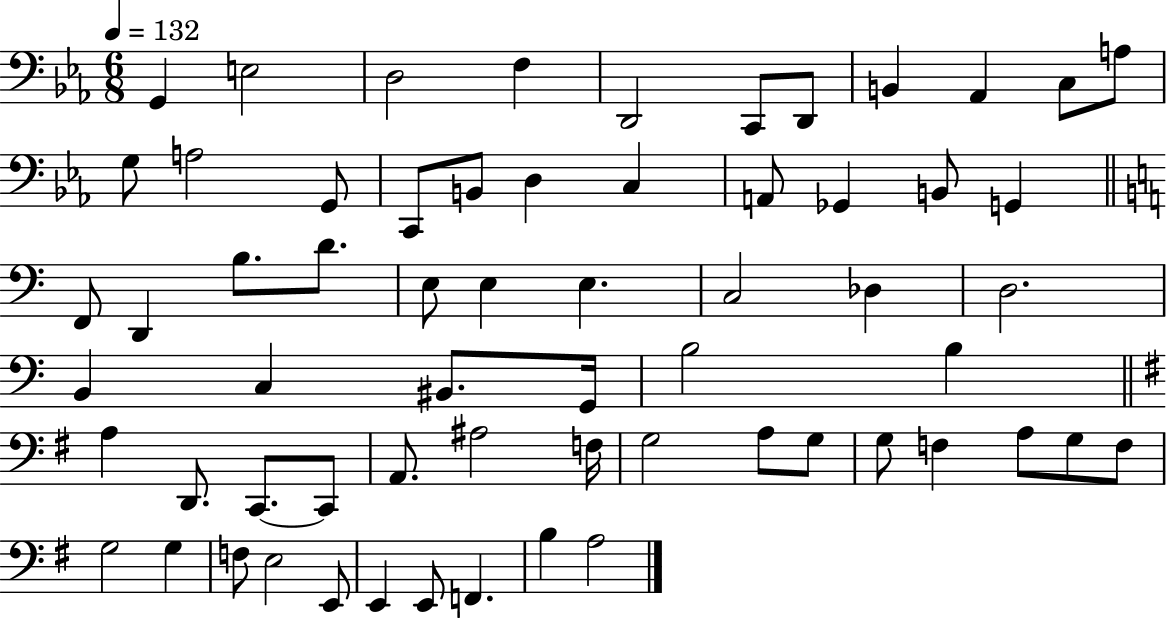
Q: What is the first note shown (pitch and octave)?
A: G2